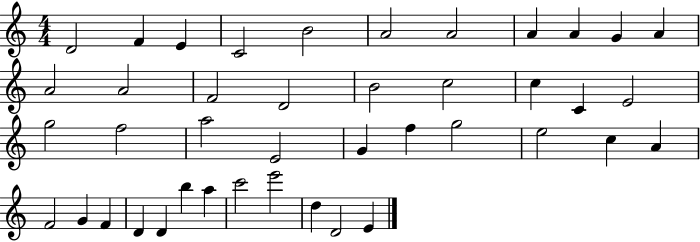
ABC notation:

X:1
T:
M:4/4
L:1/8
K:C
D4 F2 E2 | C4 B4 | A4 A4 | A2 A2 G2 A2 |
A4 A4 | F4 D4 | B4 c4 | c2 C2 E4 |
g4 f4 | a4 E4 | G2 f2 g4 | e4 c2 A2 |
F4 G2 F2 | D2 D2 b2 a2 | c'4 e'4 | d2 D4 E2 |]